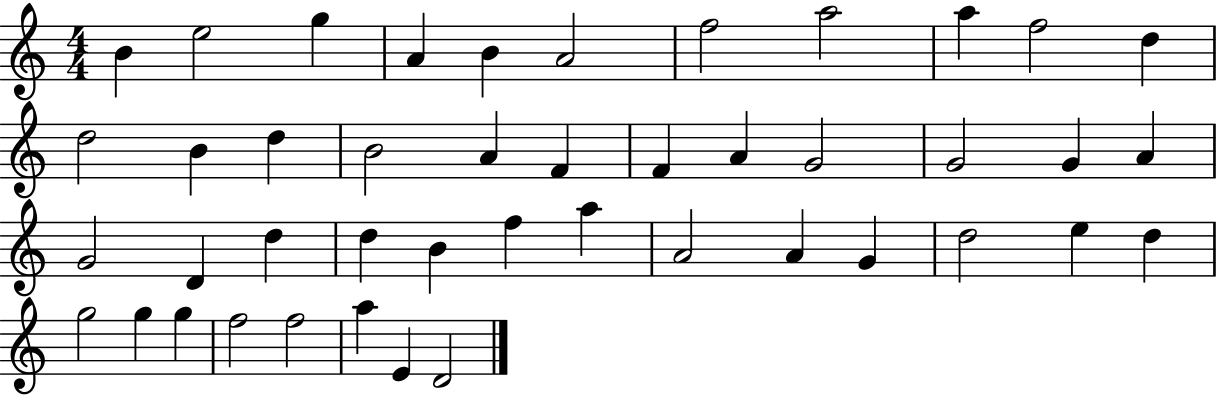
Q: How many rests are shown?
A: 0